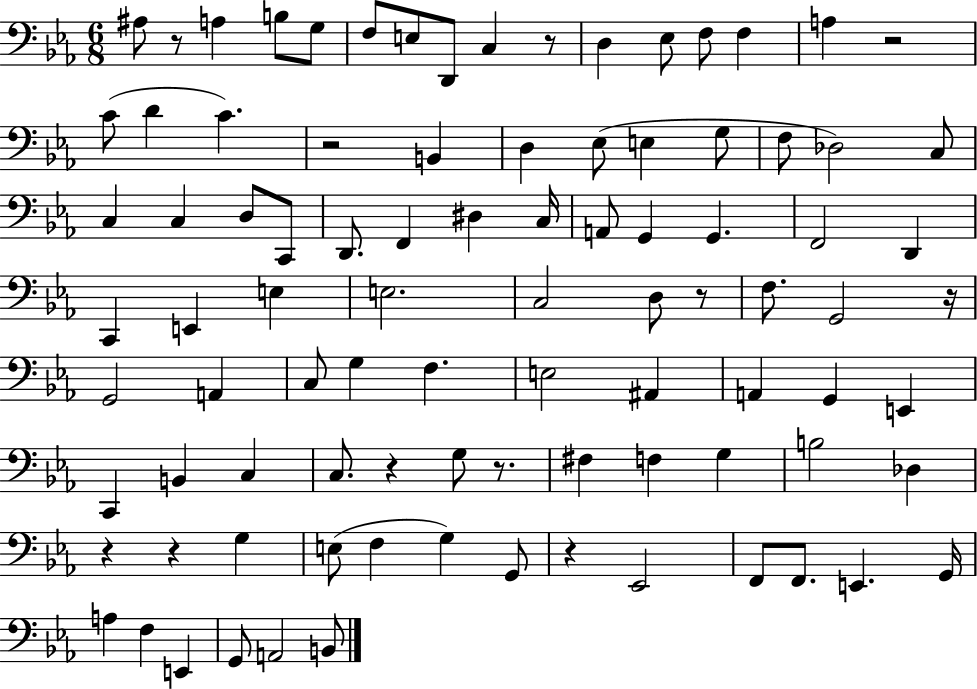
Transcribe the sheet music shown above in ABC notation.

X:1
T:
M:6/8
L:1/8
K:Eb clef=bass
^A, z =A,2 =B, G, | F, =E, D,, C,2 z | D,2 E, F, F,2 | =A,2 z4 |
(C D2 C3) | z4 =B,,2 | D,2 (E, =E,2 G, | F, _D,4) C, |
C,2 C,2 D, C,, | D,,3/2 F,,2 ^D,2 C,/2 | =A,, G,,2 G,,3 | F,,4 D,,2 |
C,,2 =E,,2 =E,2 | =E,6 | C,4 D, z | F,3/2 G,,4 z/2 |
G,,4 =A,,2 | C, G,2 F,3 | =E,4 ^A,,2 | =A,,2 G,,2 =E,,2 |
C,,2 =B,,2 C,2 | C,3/2 z2 G, z3/2 | ^F,2 =F,2 G,2 | =B,4 _D,2 |
z2 z2 G,2 | (=E, F,2 G,2) G,, | z2 E,,4 | F,, F,,3/2 =E,,3 G,,/2 |
=A,2 F,2 =E,,2 | G,, =A,,4 =B,, |]